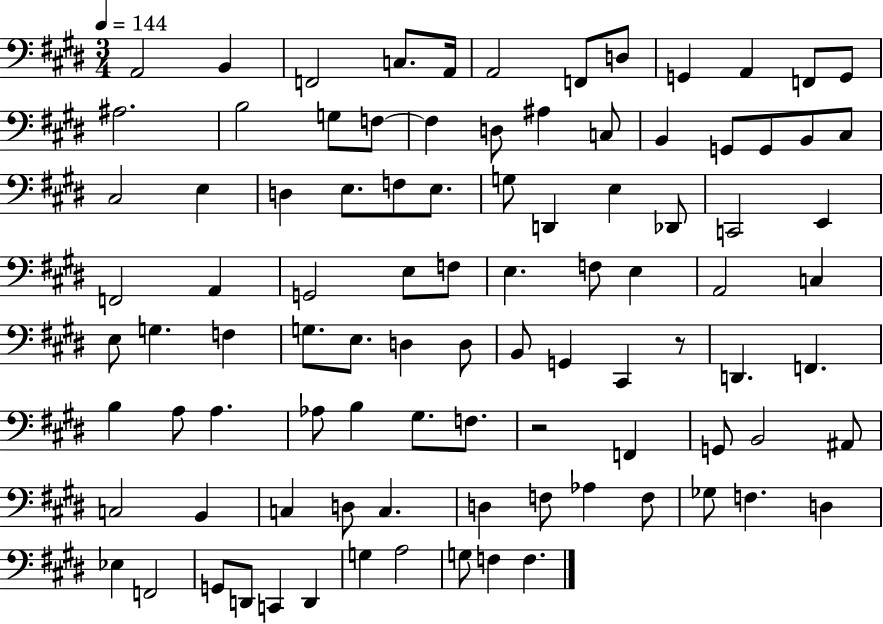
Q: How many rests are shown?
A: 2